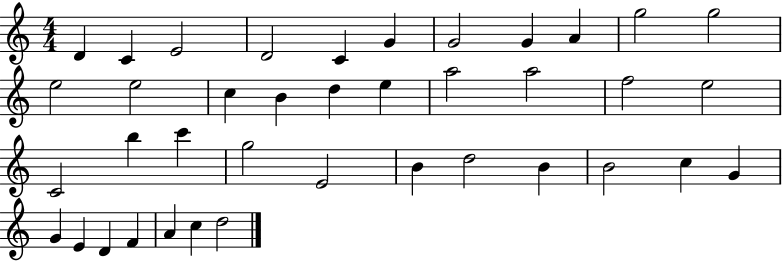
D4/q C4/q E4/h D4/h C4/q G4/q G4/h G4/q A4/q G5/h G5/h E5/h E5/h C5/q B4/q D5/q E5/q A5/h A5/h F5/h E5/h C4/h B5/q C6/q G5/h E4/h B4/q D5/h B4/q B4/h C5/q G4/q G4/q E4/q D4/q F4/q A4/q C5/q D5/h